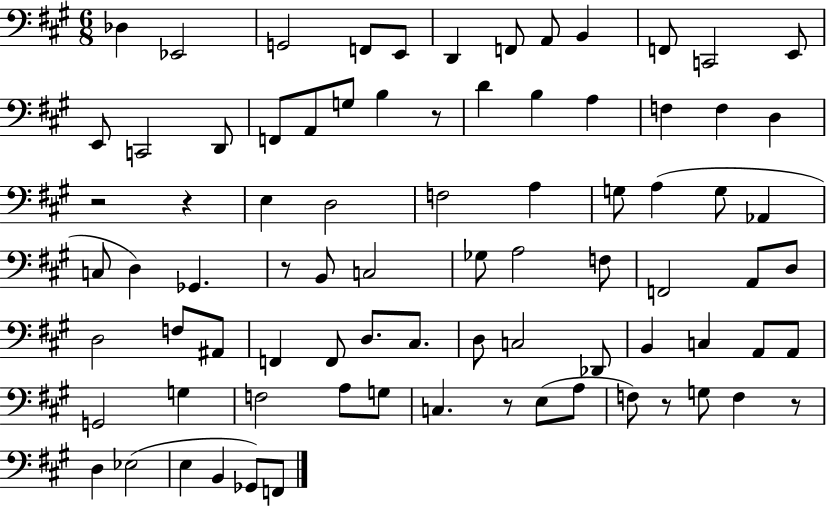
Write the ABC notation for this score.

X:1
T:
M:6/8
L:1/8
K:A clef=bass
_D,2 _E,,4 | =G,,4 =F,, E,, | D,,2 =F,, A,, B,,2 | =F,, =C,,4 E,, |
E,, =C,,4 D,, | =F,, A,, =G, B,2 z | D2 B,2 A,2 | =F,2 =F,2 D,2 |
z4 z2 | E,2 D,4 | =F,4 A,2 | =G, (A,2 =G, _A,,2 |
=C, D,2) _G,,3 | z B,, =C,4 | _G, A,4 =F, | =F,,4 A,, D, |
D,4 =F, ^A,, | =F,,2 =F,, D,3/2 C,3/2 | D, =C,4 _D,, | B,,2 =C,2 A,, A,, |
=G,,4 =G,2 | =F,4 A, =G, | =C,3 z (E, A, | =F,) z =G, =F,2 z |
D,2 (_E,4 | E,2 B,,2 _G,,) =F,, |]